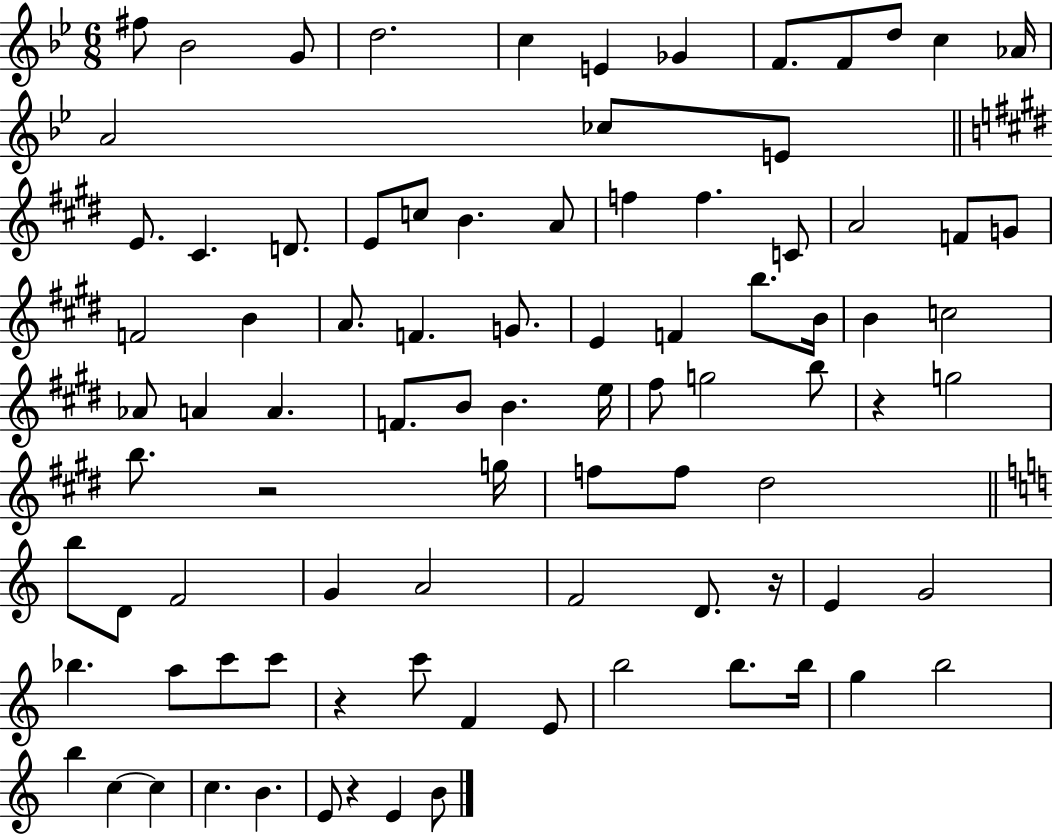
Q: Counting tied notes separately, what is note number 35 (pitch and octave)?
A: F4